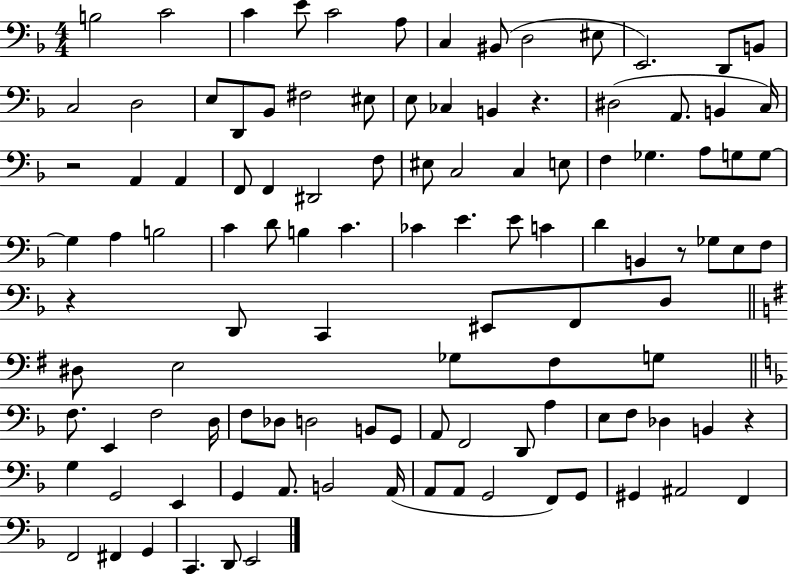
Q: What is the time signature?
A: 4/4